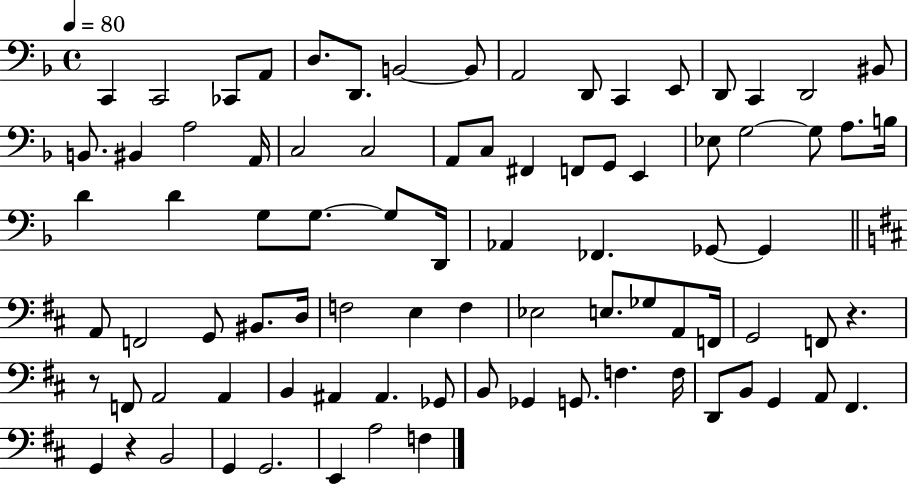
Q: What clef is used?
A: bass